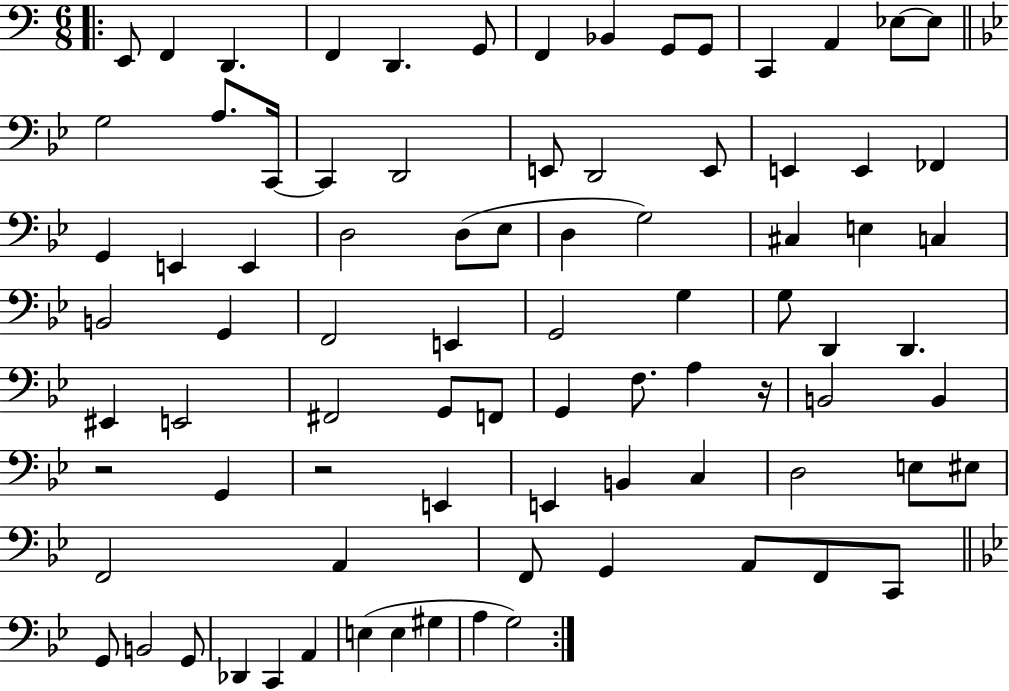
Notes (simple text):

E2/e F2/q D2/q. F2/q D2/q. G2/e F2/q Bb2/q G2/e G2/e C2/q A2/q Eb3/e Eb3/e G3/h A3/e. C2/s C2/q D2/h E2/e D2/h E2/e E2/q E2/q Fb2/q G2/q E2/q E2/q D3/h D3/e Eb3/e D3/q G3/h C#3/q E3/q C3/q B2/h G2/q F2/h E2/q G2/h G3/q G3/e D2/q D2/q. E#2/q E2/h F#2/h G2/e F2/e G2/q F3/e. A3/q R/s B2/h B2/q R/h G2/q R/h E2/q E2/q B2/q C3/q D3/h E3/e E#3/e F2/h A2/q F2/e G2/q A2/e F2/e C2/e G2/e B2/h G2/e Db2/q C2/q A2/q E3/q E3/q G#3/q A3/q G3/h